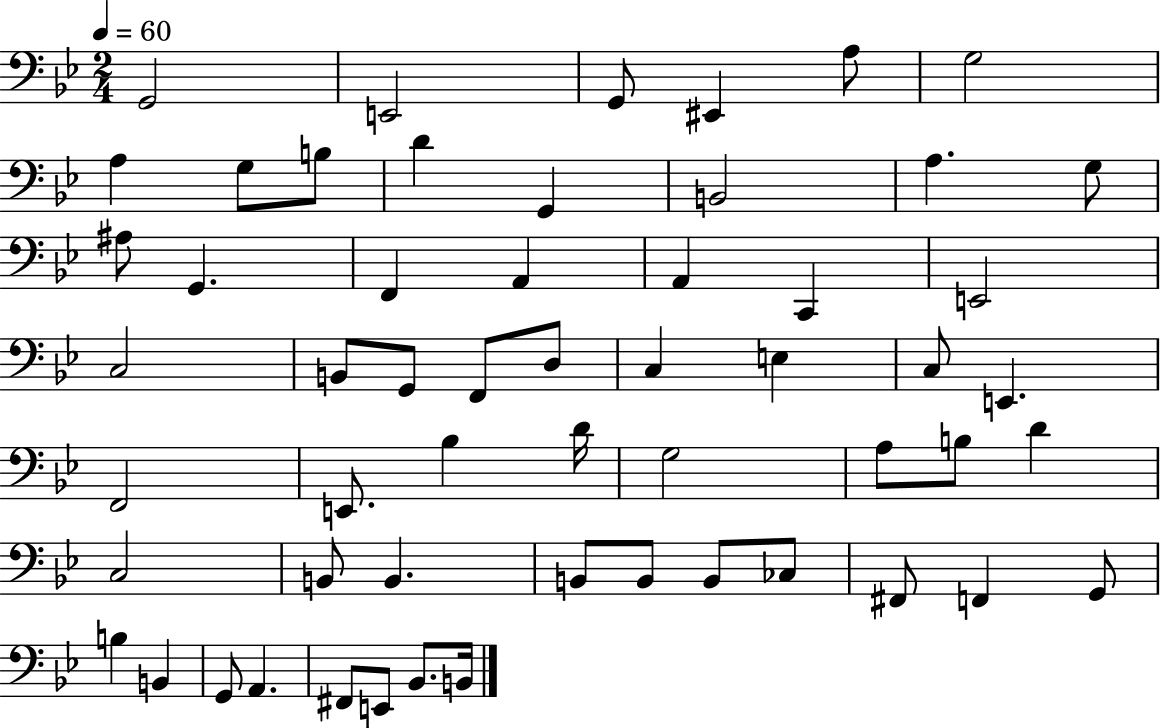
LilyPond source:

{
  \clef bass
  \numericTimeSignature
  \time 2/4
  \key bes \major
  \tempo 4 = 60
  g,2 | e,2 | g,8 eis,4 a8 | g2 | \break a4 g8 b8 | d'4 g,4 | b,2 | a4. g8 | \break ais8 g,4. | f,4 a,4 | a,4 c,4 | e,2 | \break c2 | b,8 g,8 f,8 d8 | c4 e4 | c8 e,4. | \break f,2 | e,8. bes4 d'16 | g2 | a8 b8 d'4 | \break c2 | b,8 b,4. | b,8 b,8 b,8 ces8 | fis,8 f,4 g,8 | \break b4 b,4 | g,8 a,4. | fis,8 e,8 bes,8. b,16 | \bar "|."
}